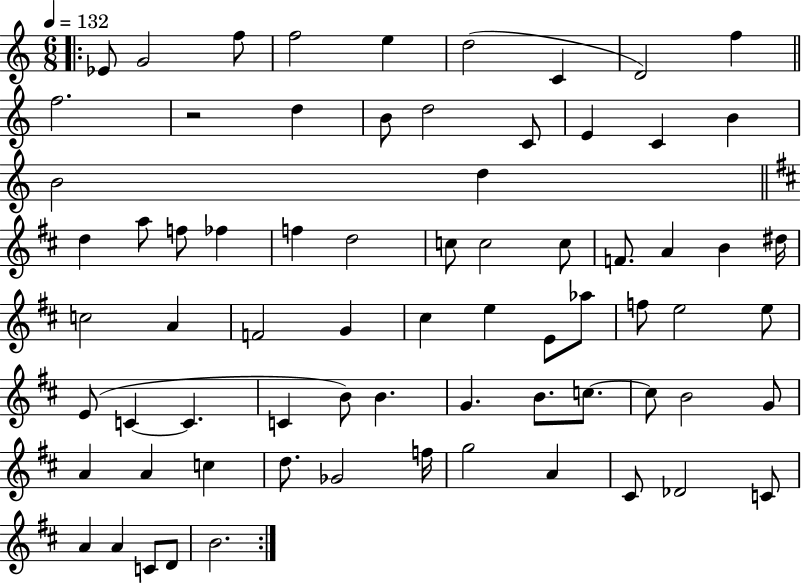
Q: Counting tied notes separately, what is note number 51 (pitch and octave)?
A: B4